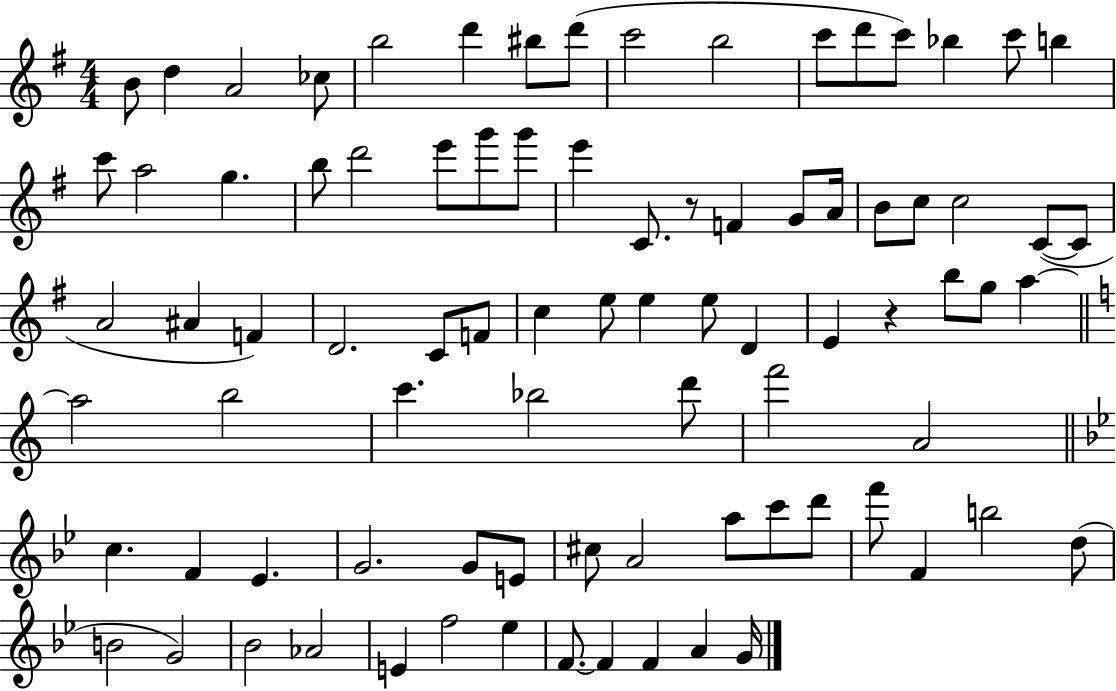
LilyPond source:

{
  \clef treble
  \numericTimeSignature
  \time 4/4
  \key g \major
  b'8 d''4 a'2 ces''8 | b''2 d'''4 bis''8 d'''8( | c'''2 b''2 | c'''8 d'''8 c'''8) bes''4 c'''8 b''4 | \break c'''8 a''2 g''4. | b''8 d'''2 e'''8 g'''8 g'''8 | e'''4 c'8. r8 f'4 g'8 a'16 | b'8 c''8 c''2 c'8~( c'8 | \break a'2 ais'4 f'4) | d'2. c'8 f'8 | c''4 e''8 e''4 e''8 d'4 | e'4 r4 b''8 g''8 a''4~ | \break \bar "||" \break \key c \major a''2 b''2 | c'''4. bes''2 d'''8 | f'''2 a'2 | \bar "||" \break \key g \minor c''4. f'4 ees'4. | g'2. g'8 e'8 | cis''8 a'2 a''8 c'''8 d'''8 | f'''8 f'4 b''2 d''8( | \break b'2 g'2) | bes'2 aes'2 | e'4 f''2 ees''4 | f'8.~ f'4 f'4 a'4 g'16 | \break \bar "|."
}